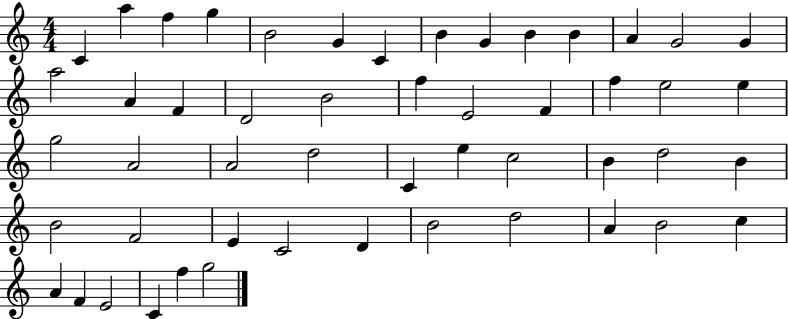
{
  \clef treble
  \numericTimeSignature
  \time 4/4
  \key c \major
  c'4 a''4 f''4 g''4 | b'2 g'4 c'4 | b'4 g'4 b'4 b'4 | a'4 g'2 g'4 | \break a''2 a'4 f'4 | d'2 b'2 | f''4 e'2 f'4 | f''4 e''2 e''4 | \break g''2 a'2 | a'2 d''2 | c'4 e''4 c''2 | b'4 d''2 b'4 | \break b'2 f'2 | e'4 c'2 d'4 | b'2 d''2 | a'4 b'2 c''4 | \break a'4 f'4 e'2 | c'4 f''4 g''2 | \bar "|."
}